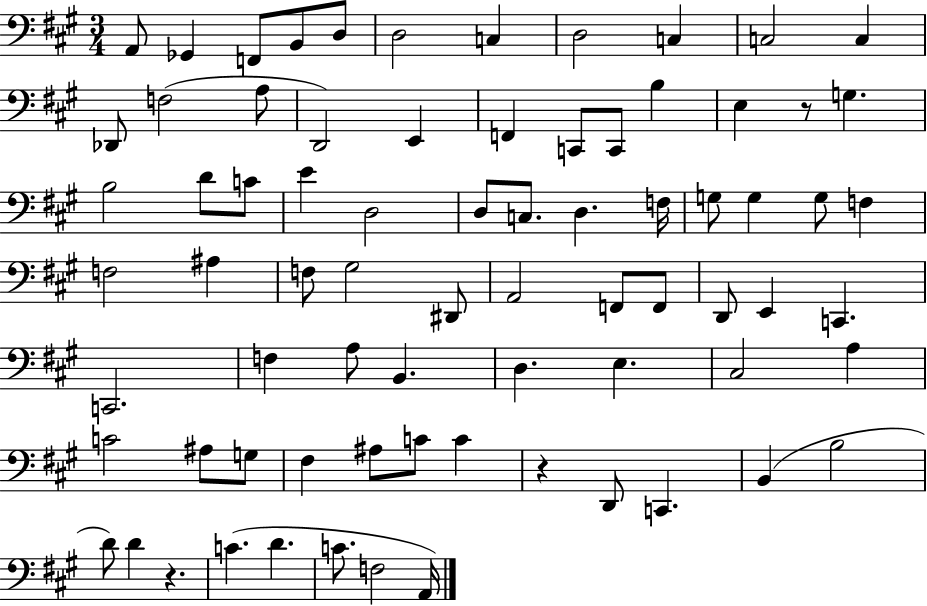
A2/e Gb2/q F2/e B2/e D3/e D3/h C3/q D3/h C3/q C3/h C3/q Db2/e F3/h A3/e D2/h E2/q F2/q C2/e C2/e B3/q E3/q R/e G3/q. B3/h D4/e C4/e E4/q D3/h D3/e C3/e. D3/q. F3/s G3/e G3/q G3/e F3/q F3/h A#3/q F3/e G#3/h D#2/e A2/h F2/e F2/e D2/e E2/q C2/q. C2/h. F3/q A3/e B2/q. D3/q. E3/q. C#3/h A3/q C4/h A#3/e G3/e F#3/q A#3/e C4/e C4/q R/q D2/e C2/q. B2/q B3/h D4/e D4/q R/q. C4/q. D4/q. C4/e. F3/h A2/s